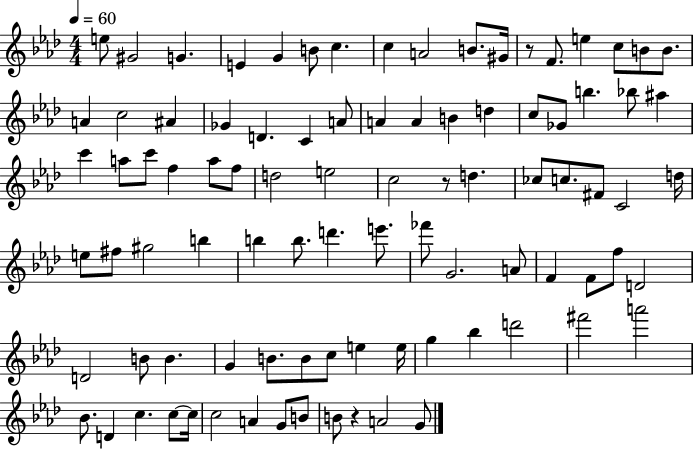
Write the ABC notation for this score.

X:1
T:
M:4/4
L:1/8
Q:1/4=60
K:Ab
=e ^G4 =G3 | =E2 G2 =B c3 | c2 =A4 =B3/2 ^G/2 | z F3/2 =e2 c =B =B3/2 |
=A2 c4 ^A2 | _G2 =D3 C2 =A | =A2 =A2 =B2 =d2 | c _G =b3 _b ^a2 |
c'2 =a c' f2 =a f | =d4 =e4 | c4 z =d3 | _c =c3/2 ^F =C4 =d/2 |
=e ^f ^g4 =b2 | =b2 =b3/2 =d'3 =e'3/2 | _f' G6 =A | F2 F f =D4 |
=D4 =B =B3 | G2 =B3/2 =B c =e2 =e/2 | g2 b2 =d'4 | ^f'4 =a'4 |
B3/2 =D2 c3 c- c/2 | c4 =A2 G =B | =B z2 =A4 G |]